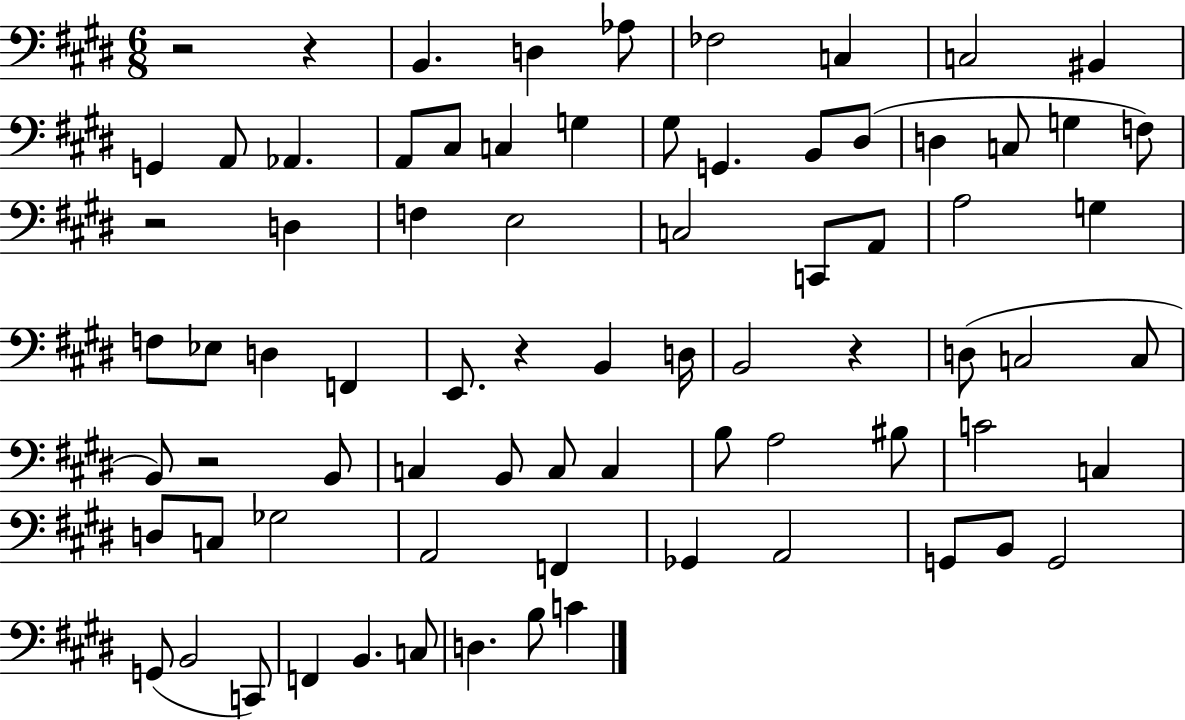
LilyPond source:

{
  \clef bass
  \numericTimeSignature
  \time 6/8
  \key e \major
  r2 r4 | b,4. d4 aes8 | fes2 c4 | c2 bis,4 | \break g,4 a,8 aes,4. | a,8 cis8 c4 g4 | gis8 g,4. b,8 dis8( | d4 c8 g4 f8) | \break r2 d4 | f4 e2 | c2 c,8 a,8 | a2 g4 | \break f8 ees8 d4 f,4 | e,8. r4 b,4 d16 | b,2 r4 | d8( c2 c8 | \break b,8) r2 b,8 | c4 b,8 c8 c4 | b8 a2 bis8 | c'2 c4 | \break d8 c8 ges2 | a,2 f,4 | ges,4 a,2 | g,8 b,8 g,2 | \break g,8( b,2 c,8) | f,4 b,4. c8 | d4. b8 c'4 | \bar "|."
}